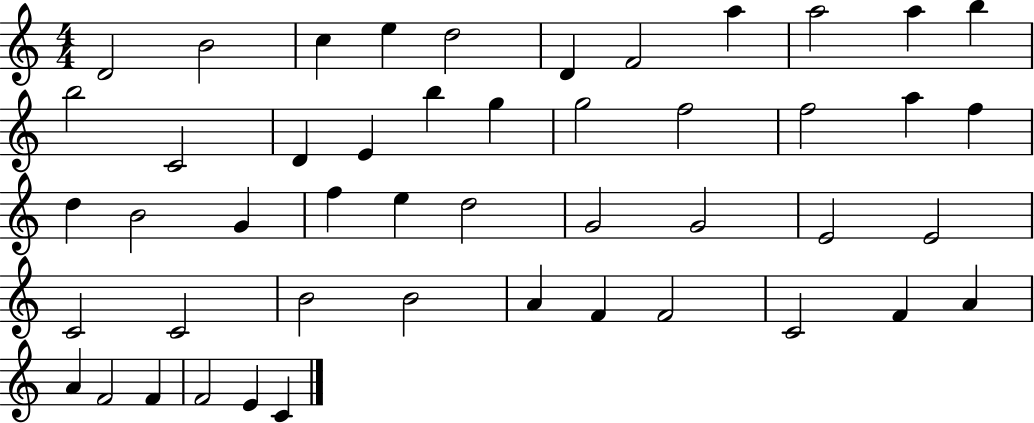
{
  \clef treble
  \numericTimeSignature
  \time 4/4
  \key c \major
  d'2 b'2 | c''4 e''4 d''2 | d'4 f'2 a''4 | a''2 a''4 b''4 | \break b''2 c'2 | d'4 e'4 b''4 g''4 | g''2 f''2 | f''2 a''4 f''4 | \break d''4 b'2 g'4 | f''4 e''4 d''2 | g'2 g'2 | e'2 e'2 | \break c'2 c'2 | b'2 b'2 | a'4 f'4 f'2 | c'2 f'4 a'4 | \break a'4 f'2 f'4 | f'2 e'4 c'4 | \bar "|."
}